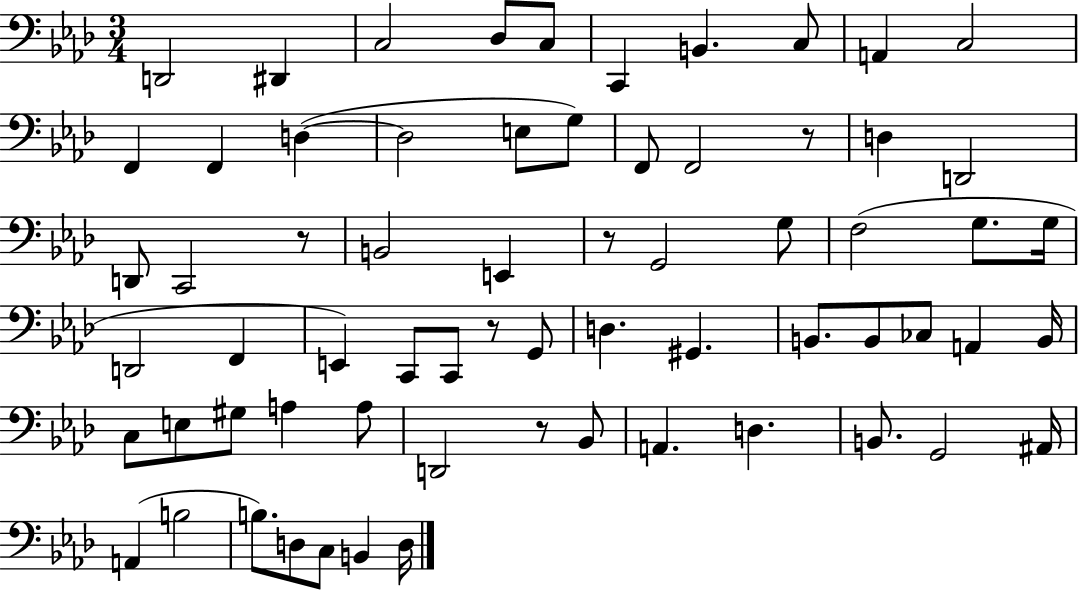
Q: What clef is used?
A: bass